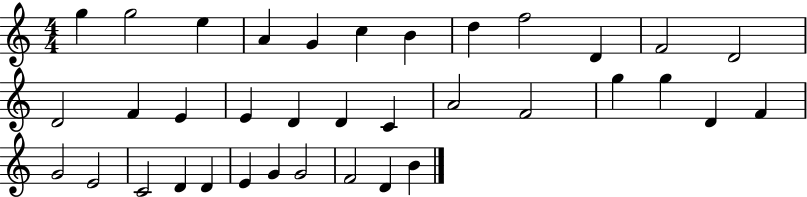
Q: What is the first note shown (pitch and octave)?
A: G5